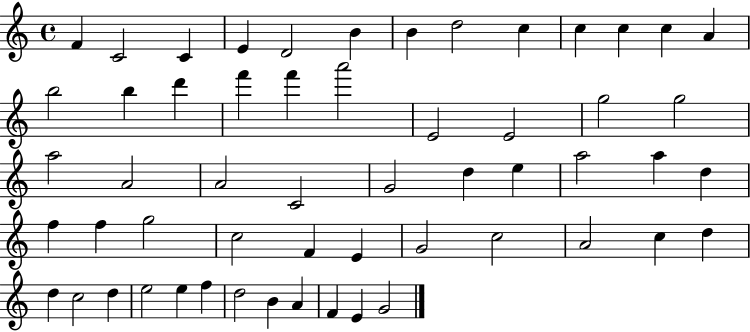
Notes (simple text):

F4/q C4/h C4/q E4/q D4/h B4/q B4/q D5/h C5/q C5/q C5/q C5/q A4/q B5/h B5/q D6/q F6/q F6/q A6/h E4/h E4/h G5/h G5/h A5/h A4/h A4/h C4/h G4/h D5/q E5/q A5/h A5/q D5/q F5/q F5/q G5/h C5/h F4/q E4/q G4/h C5/h A4/h C5/q D5/q D5/q C5/h D5/q E5/h E5/q F5/q D5/h B4/q A4/q F4/q E4/q G4/h